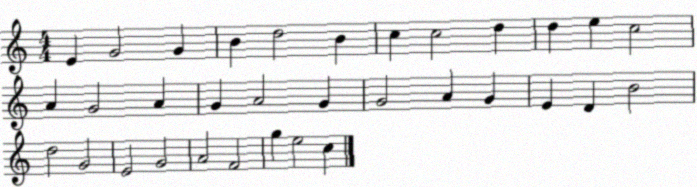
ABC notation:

X:1
T:
M:4/4
L:1/8
K:C
E2 G4 G2 | B2 d4 B2 | c2 c4 d2 | d2 e2 c4 |
A2 G4 A2 | G2 A4 G2 | G4 A2 G2 | E2 D2 B4 |
d4 G4 | E4 G4 | A4 F4 | g2 e4 c2 |]